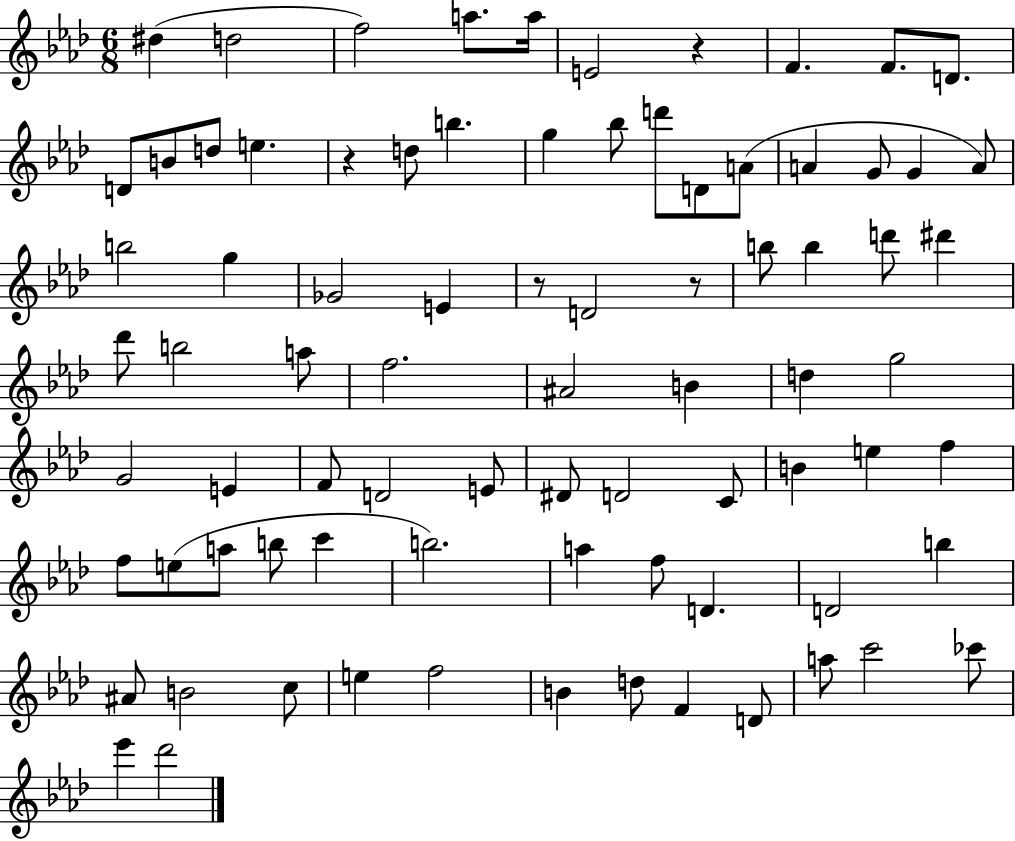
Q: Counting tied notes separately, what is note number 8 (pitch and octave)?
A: F4